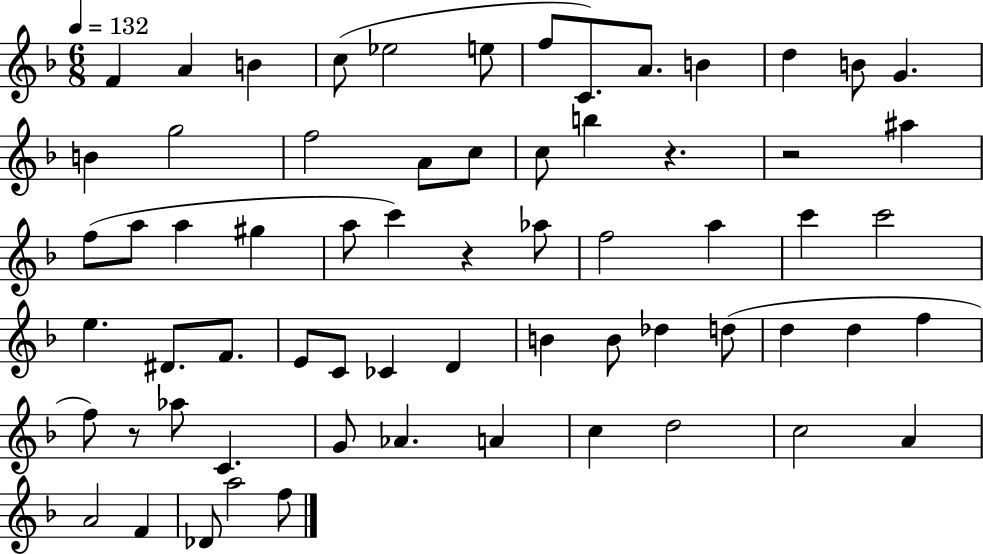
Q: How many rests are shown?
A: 4